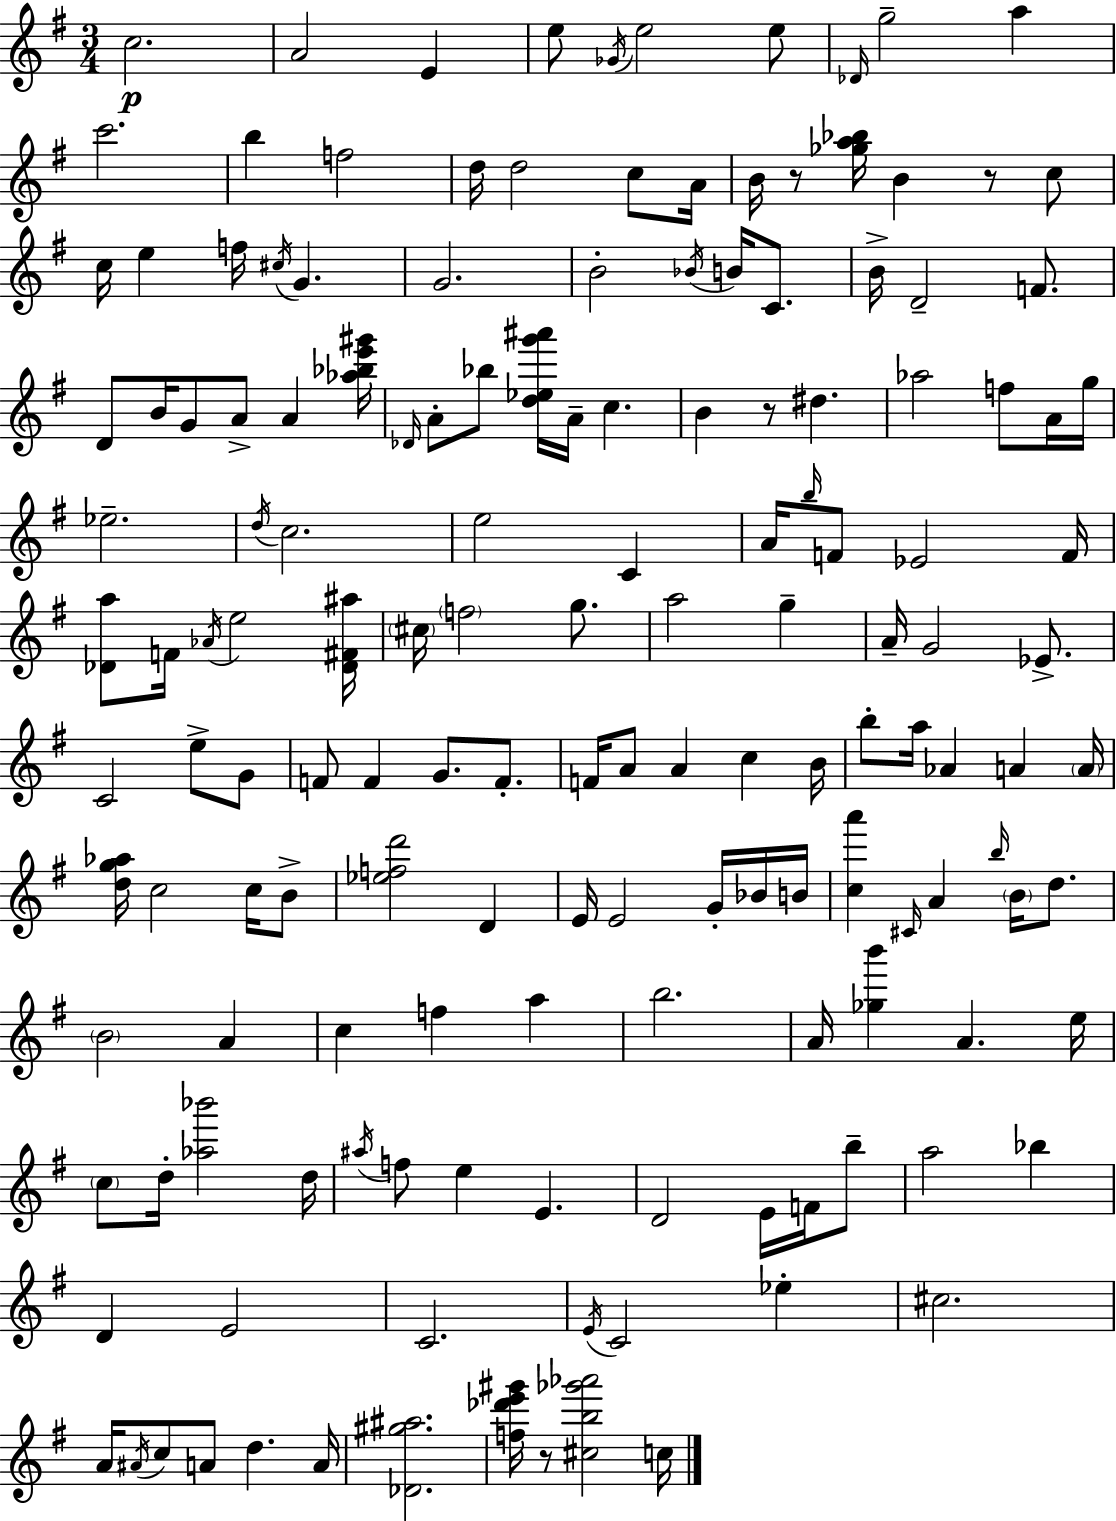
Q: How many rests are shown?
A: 4